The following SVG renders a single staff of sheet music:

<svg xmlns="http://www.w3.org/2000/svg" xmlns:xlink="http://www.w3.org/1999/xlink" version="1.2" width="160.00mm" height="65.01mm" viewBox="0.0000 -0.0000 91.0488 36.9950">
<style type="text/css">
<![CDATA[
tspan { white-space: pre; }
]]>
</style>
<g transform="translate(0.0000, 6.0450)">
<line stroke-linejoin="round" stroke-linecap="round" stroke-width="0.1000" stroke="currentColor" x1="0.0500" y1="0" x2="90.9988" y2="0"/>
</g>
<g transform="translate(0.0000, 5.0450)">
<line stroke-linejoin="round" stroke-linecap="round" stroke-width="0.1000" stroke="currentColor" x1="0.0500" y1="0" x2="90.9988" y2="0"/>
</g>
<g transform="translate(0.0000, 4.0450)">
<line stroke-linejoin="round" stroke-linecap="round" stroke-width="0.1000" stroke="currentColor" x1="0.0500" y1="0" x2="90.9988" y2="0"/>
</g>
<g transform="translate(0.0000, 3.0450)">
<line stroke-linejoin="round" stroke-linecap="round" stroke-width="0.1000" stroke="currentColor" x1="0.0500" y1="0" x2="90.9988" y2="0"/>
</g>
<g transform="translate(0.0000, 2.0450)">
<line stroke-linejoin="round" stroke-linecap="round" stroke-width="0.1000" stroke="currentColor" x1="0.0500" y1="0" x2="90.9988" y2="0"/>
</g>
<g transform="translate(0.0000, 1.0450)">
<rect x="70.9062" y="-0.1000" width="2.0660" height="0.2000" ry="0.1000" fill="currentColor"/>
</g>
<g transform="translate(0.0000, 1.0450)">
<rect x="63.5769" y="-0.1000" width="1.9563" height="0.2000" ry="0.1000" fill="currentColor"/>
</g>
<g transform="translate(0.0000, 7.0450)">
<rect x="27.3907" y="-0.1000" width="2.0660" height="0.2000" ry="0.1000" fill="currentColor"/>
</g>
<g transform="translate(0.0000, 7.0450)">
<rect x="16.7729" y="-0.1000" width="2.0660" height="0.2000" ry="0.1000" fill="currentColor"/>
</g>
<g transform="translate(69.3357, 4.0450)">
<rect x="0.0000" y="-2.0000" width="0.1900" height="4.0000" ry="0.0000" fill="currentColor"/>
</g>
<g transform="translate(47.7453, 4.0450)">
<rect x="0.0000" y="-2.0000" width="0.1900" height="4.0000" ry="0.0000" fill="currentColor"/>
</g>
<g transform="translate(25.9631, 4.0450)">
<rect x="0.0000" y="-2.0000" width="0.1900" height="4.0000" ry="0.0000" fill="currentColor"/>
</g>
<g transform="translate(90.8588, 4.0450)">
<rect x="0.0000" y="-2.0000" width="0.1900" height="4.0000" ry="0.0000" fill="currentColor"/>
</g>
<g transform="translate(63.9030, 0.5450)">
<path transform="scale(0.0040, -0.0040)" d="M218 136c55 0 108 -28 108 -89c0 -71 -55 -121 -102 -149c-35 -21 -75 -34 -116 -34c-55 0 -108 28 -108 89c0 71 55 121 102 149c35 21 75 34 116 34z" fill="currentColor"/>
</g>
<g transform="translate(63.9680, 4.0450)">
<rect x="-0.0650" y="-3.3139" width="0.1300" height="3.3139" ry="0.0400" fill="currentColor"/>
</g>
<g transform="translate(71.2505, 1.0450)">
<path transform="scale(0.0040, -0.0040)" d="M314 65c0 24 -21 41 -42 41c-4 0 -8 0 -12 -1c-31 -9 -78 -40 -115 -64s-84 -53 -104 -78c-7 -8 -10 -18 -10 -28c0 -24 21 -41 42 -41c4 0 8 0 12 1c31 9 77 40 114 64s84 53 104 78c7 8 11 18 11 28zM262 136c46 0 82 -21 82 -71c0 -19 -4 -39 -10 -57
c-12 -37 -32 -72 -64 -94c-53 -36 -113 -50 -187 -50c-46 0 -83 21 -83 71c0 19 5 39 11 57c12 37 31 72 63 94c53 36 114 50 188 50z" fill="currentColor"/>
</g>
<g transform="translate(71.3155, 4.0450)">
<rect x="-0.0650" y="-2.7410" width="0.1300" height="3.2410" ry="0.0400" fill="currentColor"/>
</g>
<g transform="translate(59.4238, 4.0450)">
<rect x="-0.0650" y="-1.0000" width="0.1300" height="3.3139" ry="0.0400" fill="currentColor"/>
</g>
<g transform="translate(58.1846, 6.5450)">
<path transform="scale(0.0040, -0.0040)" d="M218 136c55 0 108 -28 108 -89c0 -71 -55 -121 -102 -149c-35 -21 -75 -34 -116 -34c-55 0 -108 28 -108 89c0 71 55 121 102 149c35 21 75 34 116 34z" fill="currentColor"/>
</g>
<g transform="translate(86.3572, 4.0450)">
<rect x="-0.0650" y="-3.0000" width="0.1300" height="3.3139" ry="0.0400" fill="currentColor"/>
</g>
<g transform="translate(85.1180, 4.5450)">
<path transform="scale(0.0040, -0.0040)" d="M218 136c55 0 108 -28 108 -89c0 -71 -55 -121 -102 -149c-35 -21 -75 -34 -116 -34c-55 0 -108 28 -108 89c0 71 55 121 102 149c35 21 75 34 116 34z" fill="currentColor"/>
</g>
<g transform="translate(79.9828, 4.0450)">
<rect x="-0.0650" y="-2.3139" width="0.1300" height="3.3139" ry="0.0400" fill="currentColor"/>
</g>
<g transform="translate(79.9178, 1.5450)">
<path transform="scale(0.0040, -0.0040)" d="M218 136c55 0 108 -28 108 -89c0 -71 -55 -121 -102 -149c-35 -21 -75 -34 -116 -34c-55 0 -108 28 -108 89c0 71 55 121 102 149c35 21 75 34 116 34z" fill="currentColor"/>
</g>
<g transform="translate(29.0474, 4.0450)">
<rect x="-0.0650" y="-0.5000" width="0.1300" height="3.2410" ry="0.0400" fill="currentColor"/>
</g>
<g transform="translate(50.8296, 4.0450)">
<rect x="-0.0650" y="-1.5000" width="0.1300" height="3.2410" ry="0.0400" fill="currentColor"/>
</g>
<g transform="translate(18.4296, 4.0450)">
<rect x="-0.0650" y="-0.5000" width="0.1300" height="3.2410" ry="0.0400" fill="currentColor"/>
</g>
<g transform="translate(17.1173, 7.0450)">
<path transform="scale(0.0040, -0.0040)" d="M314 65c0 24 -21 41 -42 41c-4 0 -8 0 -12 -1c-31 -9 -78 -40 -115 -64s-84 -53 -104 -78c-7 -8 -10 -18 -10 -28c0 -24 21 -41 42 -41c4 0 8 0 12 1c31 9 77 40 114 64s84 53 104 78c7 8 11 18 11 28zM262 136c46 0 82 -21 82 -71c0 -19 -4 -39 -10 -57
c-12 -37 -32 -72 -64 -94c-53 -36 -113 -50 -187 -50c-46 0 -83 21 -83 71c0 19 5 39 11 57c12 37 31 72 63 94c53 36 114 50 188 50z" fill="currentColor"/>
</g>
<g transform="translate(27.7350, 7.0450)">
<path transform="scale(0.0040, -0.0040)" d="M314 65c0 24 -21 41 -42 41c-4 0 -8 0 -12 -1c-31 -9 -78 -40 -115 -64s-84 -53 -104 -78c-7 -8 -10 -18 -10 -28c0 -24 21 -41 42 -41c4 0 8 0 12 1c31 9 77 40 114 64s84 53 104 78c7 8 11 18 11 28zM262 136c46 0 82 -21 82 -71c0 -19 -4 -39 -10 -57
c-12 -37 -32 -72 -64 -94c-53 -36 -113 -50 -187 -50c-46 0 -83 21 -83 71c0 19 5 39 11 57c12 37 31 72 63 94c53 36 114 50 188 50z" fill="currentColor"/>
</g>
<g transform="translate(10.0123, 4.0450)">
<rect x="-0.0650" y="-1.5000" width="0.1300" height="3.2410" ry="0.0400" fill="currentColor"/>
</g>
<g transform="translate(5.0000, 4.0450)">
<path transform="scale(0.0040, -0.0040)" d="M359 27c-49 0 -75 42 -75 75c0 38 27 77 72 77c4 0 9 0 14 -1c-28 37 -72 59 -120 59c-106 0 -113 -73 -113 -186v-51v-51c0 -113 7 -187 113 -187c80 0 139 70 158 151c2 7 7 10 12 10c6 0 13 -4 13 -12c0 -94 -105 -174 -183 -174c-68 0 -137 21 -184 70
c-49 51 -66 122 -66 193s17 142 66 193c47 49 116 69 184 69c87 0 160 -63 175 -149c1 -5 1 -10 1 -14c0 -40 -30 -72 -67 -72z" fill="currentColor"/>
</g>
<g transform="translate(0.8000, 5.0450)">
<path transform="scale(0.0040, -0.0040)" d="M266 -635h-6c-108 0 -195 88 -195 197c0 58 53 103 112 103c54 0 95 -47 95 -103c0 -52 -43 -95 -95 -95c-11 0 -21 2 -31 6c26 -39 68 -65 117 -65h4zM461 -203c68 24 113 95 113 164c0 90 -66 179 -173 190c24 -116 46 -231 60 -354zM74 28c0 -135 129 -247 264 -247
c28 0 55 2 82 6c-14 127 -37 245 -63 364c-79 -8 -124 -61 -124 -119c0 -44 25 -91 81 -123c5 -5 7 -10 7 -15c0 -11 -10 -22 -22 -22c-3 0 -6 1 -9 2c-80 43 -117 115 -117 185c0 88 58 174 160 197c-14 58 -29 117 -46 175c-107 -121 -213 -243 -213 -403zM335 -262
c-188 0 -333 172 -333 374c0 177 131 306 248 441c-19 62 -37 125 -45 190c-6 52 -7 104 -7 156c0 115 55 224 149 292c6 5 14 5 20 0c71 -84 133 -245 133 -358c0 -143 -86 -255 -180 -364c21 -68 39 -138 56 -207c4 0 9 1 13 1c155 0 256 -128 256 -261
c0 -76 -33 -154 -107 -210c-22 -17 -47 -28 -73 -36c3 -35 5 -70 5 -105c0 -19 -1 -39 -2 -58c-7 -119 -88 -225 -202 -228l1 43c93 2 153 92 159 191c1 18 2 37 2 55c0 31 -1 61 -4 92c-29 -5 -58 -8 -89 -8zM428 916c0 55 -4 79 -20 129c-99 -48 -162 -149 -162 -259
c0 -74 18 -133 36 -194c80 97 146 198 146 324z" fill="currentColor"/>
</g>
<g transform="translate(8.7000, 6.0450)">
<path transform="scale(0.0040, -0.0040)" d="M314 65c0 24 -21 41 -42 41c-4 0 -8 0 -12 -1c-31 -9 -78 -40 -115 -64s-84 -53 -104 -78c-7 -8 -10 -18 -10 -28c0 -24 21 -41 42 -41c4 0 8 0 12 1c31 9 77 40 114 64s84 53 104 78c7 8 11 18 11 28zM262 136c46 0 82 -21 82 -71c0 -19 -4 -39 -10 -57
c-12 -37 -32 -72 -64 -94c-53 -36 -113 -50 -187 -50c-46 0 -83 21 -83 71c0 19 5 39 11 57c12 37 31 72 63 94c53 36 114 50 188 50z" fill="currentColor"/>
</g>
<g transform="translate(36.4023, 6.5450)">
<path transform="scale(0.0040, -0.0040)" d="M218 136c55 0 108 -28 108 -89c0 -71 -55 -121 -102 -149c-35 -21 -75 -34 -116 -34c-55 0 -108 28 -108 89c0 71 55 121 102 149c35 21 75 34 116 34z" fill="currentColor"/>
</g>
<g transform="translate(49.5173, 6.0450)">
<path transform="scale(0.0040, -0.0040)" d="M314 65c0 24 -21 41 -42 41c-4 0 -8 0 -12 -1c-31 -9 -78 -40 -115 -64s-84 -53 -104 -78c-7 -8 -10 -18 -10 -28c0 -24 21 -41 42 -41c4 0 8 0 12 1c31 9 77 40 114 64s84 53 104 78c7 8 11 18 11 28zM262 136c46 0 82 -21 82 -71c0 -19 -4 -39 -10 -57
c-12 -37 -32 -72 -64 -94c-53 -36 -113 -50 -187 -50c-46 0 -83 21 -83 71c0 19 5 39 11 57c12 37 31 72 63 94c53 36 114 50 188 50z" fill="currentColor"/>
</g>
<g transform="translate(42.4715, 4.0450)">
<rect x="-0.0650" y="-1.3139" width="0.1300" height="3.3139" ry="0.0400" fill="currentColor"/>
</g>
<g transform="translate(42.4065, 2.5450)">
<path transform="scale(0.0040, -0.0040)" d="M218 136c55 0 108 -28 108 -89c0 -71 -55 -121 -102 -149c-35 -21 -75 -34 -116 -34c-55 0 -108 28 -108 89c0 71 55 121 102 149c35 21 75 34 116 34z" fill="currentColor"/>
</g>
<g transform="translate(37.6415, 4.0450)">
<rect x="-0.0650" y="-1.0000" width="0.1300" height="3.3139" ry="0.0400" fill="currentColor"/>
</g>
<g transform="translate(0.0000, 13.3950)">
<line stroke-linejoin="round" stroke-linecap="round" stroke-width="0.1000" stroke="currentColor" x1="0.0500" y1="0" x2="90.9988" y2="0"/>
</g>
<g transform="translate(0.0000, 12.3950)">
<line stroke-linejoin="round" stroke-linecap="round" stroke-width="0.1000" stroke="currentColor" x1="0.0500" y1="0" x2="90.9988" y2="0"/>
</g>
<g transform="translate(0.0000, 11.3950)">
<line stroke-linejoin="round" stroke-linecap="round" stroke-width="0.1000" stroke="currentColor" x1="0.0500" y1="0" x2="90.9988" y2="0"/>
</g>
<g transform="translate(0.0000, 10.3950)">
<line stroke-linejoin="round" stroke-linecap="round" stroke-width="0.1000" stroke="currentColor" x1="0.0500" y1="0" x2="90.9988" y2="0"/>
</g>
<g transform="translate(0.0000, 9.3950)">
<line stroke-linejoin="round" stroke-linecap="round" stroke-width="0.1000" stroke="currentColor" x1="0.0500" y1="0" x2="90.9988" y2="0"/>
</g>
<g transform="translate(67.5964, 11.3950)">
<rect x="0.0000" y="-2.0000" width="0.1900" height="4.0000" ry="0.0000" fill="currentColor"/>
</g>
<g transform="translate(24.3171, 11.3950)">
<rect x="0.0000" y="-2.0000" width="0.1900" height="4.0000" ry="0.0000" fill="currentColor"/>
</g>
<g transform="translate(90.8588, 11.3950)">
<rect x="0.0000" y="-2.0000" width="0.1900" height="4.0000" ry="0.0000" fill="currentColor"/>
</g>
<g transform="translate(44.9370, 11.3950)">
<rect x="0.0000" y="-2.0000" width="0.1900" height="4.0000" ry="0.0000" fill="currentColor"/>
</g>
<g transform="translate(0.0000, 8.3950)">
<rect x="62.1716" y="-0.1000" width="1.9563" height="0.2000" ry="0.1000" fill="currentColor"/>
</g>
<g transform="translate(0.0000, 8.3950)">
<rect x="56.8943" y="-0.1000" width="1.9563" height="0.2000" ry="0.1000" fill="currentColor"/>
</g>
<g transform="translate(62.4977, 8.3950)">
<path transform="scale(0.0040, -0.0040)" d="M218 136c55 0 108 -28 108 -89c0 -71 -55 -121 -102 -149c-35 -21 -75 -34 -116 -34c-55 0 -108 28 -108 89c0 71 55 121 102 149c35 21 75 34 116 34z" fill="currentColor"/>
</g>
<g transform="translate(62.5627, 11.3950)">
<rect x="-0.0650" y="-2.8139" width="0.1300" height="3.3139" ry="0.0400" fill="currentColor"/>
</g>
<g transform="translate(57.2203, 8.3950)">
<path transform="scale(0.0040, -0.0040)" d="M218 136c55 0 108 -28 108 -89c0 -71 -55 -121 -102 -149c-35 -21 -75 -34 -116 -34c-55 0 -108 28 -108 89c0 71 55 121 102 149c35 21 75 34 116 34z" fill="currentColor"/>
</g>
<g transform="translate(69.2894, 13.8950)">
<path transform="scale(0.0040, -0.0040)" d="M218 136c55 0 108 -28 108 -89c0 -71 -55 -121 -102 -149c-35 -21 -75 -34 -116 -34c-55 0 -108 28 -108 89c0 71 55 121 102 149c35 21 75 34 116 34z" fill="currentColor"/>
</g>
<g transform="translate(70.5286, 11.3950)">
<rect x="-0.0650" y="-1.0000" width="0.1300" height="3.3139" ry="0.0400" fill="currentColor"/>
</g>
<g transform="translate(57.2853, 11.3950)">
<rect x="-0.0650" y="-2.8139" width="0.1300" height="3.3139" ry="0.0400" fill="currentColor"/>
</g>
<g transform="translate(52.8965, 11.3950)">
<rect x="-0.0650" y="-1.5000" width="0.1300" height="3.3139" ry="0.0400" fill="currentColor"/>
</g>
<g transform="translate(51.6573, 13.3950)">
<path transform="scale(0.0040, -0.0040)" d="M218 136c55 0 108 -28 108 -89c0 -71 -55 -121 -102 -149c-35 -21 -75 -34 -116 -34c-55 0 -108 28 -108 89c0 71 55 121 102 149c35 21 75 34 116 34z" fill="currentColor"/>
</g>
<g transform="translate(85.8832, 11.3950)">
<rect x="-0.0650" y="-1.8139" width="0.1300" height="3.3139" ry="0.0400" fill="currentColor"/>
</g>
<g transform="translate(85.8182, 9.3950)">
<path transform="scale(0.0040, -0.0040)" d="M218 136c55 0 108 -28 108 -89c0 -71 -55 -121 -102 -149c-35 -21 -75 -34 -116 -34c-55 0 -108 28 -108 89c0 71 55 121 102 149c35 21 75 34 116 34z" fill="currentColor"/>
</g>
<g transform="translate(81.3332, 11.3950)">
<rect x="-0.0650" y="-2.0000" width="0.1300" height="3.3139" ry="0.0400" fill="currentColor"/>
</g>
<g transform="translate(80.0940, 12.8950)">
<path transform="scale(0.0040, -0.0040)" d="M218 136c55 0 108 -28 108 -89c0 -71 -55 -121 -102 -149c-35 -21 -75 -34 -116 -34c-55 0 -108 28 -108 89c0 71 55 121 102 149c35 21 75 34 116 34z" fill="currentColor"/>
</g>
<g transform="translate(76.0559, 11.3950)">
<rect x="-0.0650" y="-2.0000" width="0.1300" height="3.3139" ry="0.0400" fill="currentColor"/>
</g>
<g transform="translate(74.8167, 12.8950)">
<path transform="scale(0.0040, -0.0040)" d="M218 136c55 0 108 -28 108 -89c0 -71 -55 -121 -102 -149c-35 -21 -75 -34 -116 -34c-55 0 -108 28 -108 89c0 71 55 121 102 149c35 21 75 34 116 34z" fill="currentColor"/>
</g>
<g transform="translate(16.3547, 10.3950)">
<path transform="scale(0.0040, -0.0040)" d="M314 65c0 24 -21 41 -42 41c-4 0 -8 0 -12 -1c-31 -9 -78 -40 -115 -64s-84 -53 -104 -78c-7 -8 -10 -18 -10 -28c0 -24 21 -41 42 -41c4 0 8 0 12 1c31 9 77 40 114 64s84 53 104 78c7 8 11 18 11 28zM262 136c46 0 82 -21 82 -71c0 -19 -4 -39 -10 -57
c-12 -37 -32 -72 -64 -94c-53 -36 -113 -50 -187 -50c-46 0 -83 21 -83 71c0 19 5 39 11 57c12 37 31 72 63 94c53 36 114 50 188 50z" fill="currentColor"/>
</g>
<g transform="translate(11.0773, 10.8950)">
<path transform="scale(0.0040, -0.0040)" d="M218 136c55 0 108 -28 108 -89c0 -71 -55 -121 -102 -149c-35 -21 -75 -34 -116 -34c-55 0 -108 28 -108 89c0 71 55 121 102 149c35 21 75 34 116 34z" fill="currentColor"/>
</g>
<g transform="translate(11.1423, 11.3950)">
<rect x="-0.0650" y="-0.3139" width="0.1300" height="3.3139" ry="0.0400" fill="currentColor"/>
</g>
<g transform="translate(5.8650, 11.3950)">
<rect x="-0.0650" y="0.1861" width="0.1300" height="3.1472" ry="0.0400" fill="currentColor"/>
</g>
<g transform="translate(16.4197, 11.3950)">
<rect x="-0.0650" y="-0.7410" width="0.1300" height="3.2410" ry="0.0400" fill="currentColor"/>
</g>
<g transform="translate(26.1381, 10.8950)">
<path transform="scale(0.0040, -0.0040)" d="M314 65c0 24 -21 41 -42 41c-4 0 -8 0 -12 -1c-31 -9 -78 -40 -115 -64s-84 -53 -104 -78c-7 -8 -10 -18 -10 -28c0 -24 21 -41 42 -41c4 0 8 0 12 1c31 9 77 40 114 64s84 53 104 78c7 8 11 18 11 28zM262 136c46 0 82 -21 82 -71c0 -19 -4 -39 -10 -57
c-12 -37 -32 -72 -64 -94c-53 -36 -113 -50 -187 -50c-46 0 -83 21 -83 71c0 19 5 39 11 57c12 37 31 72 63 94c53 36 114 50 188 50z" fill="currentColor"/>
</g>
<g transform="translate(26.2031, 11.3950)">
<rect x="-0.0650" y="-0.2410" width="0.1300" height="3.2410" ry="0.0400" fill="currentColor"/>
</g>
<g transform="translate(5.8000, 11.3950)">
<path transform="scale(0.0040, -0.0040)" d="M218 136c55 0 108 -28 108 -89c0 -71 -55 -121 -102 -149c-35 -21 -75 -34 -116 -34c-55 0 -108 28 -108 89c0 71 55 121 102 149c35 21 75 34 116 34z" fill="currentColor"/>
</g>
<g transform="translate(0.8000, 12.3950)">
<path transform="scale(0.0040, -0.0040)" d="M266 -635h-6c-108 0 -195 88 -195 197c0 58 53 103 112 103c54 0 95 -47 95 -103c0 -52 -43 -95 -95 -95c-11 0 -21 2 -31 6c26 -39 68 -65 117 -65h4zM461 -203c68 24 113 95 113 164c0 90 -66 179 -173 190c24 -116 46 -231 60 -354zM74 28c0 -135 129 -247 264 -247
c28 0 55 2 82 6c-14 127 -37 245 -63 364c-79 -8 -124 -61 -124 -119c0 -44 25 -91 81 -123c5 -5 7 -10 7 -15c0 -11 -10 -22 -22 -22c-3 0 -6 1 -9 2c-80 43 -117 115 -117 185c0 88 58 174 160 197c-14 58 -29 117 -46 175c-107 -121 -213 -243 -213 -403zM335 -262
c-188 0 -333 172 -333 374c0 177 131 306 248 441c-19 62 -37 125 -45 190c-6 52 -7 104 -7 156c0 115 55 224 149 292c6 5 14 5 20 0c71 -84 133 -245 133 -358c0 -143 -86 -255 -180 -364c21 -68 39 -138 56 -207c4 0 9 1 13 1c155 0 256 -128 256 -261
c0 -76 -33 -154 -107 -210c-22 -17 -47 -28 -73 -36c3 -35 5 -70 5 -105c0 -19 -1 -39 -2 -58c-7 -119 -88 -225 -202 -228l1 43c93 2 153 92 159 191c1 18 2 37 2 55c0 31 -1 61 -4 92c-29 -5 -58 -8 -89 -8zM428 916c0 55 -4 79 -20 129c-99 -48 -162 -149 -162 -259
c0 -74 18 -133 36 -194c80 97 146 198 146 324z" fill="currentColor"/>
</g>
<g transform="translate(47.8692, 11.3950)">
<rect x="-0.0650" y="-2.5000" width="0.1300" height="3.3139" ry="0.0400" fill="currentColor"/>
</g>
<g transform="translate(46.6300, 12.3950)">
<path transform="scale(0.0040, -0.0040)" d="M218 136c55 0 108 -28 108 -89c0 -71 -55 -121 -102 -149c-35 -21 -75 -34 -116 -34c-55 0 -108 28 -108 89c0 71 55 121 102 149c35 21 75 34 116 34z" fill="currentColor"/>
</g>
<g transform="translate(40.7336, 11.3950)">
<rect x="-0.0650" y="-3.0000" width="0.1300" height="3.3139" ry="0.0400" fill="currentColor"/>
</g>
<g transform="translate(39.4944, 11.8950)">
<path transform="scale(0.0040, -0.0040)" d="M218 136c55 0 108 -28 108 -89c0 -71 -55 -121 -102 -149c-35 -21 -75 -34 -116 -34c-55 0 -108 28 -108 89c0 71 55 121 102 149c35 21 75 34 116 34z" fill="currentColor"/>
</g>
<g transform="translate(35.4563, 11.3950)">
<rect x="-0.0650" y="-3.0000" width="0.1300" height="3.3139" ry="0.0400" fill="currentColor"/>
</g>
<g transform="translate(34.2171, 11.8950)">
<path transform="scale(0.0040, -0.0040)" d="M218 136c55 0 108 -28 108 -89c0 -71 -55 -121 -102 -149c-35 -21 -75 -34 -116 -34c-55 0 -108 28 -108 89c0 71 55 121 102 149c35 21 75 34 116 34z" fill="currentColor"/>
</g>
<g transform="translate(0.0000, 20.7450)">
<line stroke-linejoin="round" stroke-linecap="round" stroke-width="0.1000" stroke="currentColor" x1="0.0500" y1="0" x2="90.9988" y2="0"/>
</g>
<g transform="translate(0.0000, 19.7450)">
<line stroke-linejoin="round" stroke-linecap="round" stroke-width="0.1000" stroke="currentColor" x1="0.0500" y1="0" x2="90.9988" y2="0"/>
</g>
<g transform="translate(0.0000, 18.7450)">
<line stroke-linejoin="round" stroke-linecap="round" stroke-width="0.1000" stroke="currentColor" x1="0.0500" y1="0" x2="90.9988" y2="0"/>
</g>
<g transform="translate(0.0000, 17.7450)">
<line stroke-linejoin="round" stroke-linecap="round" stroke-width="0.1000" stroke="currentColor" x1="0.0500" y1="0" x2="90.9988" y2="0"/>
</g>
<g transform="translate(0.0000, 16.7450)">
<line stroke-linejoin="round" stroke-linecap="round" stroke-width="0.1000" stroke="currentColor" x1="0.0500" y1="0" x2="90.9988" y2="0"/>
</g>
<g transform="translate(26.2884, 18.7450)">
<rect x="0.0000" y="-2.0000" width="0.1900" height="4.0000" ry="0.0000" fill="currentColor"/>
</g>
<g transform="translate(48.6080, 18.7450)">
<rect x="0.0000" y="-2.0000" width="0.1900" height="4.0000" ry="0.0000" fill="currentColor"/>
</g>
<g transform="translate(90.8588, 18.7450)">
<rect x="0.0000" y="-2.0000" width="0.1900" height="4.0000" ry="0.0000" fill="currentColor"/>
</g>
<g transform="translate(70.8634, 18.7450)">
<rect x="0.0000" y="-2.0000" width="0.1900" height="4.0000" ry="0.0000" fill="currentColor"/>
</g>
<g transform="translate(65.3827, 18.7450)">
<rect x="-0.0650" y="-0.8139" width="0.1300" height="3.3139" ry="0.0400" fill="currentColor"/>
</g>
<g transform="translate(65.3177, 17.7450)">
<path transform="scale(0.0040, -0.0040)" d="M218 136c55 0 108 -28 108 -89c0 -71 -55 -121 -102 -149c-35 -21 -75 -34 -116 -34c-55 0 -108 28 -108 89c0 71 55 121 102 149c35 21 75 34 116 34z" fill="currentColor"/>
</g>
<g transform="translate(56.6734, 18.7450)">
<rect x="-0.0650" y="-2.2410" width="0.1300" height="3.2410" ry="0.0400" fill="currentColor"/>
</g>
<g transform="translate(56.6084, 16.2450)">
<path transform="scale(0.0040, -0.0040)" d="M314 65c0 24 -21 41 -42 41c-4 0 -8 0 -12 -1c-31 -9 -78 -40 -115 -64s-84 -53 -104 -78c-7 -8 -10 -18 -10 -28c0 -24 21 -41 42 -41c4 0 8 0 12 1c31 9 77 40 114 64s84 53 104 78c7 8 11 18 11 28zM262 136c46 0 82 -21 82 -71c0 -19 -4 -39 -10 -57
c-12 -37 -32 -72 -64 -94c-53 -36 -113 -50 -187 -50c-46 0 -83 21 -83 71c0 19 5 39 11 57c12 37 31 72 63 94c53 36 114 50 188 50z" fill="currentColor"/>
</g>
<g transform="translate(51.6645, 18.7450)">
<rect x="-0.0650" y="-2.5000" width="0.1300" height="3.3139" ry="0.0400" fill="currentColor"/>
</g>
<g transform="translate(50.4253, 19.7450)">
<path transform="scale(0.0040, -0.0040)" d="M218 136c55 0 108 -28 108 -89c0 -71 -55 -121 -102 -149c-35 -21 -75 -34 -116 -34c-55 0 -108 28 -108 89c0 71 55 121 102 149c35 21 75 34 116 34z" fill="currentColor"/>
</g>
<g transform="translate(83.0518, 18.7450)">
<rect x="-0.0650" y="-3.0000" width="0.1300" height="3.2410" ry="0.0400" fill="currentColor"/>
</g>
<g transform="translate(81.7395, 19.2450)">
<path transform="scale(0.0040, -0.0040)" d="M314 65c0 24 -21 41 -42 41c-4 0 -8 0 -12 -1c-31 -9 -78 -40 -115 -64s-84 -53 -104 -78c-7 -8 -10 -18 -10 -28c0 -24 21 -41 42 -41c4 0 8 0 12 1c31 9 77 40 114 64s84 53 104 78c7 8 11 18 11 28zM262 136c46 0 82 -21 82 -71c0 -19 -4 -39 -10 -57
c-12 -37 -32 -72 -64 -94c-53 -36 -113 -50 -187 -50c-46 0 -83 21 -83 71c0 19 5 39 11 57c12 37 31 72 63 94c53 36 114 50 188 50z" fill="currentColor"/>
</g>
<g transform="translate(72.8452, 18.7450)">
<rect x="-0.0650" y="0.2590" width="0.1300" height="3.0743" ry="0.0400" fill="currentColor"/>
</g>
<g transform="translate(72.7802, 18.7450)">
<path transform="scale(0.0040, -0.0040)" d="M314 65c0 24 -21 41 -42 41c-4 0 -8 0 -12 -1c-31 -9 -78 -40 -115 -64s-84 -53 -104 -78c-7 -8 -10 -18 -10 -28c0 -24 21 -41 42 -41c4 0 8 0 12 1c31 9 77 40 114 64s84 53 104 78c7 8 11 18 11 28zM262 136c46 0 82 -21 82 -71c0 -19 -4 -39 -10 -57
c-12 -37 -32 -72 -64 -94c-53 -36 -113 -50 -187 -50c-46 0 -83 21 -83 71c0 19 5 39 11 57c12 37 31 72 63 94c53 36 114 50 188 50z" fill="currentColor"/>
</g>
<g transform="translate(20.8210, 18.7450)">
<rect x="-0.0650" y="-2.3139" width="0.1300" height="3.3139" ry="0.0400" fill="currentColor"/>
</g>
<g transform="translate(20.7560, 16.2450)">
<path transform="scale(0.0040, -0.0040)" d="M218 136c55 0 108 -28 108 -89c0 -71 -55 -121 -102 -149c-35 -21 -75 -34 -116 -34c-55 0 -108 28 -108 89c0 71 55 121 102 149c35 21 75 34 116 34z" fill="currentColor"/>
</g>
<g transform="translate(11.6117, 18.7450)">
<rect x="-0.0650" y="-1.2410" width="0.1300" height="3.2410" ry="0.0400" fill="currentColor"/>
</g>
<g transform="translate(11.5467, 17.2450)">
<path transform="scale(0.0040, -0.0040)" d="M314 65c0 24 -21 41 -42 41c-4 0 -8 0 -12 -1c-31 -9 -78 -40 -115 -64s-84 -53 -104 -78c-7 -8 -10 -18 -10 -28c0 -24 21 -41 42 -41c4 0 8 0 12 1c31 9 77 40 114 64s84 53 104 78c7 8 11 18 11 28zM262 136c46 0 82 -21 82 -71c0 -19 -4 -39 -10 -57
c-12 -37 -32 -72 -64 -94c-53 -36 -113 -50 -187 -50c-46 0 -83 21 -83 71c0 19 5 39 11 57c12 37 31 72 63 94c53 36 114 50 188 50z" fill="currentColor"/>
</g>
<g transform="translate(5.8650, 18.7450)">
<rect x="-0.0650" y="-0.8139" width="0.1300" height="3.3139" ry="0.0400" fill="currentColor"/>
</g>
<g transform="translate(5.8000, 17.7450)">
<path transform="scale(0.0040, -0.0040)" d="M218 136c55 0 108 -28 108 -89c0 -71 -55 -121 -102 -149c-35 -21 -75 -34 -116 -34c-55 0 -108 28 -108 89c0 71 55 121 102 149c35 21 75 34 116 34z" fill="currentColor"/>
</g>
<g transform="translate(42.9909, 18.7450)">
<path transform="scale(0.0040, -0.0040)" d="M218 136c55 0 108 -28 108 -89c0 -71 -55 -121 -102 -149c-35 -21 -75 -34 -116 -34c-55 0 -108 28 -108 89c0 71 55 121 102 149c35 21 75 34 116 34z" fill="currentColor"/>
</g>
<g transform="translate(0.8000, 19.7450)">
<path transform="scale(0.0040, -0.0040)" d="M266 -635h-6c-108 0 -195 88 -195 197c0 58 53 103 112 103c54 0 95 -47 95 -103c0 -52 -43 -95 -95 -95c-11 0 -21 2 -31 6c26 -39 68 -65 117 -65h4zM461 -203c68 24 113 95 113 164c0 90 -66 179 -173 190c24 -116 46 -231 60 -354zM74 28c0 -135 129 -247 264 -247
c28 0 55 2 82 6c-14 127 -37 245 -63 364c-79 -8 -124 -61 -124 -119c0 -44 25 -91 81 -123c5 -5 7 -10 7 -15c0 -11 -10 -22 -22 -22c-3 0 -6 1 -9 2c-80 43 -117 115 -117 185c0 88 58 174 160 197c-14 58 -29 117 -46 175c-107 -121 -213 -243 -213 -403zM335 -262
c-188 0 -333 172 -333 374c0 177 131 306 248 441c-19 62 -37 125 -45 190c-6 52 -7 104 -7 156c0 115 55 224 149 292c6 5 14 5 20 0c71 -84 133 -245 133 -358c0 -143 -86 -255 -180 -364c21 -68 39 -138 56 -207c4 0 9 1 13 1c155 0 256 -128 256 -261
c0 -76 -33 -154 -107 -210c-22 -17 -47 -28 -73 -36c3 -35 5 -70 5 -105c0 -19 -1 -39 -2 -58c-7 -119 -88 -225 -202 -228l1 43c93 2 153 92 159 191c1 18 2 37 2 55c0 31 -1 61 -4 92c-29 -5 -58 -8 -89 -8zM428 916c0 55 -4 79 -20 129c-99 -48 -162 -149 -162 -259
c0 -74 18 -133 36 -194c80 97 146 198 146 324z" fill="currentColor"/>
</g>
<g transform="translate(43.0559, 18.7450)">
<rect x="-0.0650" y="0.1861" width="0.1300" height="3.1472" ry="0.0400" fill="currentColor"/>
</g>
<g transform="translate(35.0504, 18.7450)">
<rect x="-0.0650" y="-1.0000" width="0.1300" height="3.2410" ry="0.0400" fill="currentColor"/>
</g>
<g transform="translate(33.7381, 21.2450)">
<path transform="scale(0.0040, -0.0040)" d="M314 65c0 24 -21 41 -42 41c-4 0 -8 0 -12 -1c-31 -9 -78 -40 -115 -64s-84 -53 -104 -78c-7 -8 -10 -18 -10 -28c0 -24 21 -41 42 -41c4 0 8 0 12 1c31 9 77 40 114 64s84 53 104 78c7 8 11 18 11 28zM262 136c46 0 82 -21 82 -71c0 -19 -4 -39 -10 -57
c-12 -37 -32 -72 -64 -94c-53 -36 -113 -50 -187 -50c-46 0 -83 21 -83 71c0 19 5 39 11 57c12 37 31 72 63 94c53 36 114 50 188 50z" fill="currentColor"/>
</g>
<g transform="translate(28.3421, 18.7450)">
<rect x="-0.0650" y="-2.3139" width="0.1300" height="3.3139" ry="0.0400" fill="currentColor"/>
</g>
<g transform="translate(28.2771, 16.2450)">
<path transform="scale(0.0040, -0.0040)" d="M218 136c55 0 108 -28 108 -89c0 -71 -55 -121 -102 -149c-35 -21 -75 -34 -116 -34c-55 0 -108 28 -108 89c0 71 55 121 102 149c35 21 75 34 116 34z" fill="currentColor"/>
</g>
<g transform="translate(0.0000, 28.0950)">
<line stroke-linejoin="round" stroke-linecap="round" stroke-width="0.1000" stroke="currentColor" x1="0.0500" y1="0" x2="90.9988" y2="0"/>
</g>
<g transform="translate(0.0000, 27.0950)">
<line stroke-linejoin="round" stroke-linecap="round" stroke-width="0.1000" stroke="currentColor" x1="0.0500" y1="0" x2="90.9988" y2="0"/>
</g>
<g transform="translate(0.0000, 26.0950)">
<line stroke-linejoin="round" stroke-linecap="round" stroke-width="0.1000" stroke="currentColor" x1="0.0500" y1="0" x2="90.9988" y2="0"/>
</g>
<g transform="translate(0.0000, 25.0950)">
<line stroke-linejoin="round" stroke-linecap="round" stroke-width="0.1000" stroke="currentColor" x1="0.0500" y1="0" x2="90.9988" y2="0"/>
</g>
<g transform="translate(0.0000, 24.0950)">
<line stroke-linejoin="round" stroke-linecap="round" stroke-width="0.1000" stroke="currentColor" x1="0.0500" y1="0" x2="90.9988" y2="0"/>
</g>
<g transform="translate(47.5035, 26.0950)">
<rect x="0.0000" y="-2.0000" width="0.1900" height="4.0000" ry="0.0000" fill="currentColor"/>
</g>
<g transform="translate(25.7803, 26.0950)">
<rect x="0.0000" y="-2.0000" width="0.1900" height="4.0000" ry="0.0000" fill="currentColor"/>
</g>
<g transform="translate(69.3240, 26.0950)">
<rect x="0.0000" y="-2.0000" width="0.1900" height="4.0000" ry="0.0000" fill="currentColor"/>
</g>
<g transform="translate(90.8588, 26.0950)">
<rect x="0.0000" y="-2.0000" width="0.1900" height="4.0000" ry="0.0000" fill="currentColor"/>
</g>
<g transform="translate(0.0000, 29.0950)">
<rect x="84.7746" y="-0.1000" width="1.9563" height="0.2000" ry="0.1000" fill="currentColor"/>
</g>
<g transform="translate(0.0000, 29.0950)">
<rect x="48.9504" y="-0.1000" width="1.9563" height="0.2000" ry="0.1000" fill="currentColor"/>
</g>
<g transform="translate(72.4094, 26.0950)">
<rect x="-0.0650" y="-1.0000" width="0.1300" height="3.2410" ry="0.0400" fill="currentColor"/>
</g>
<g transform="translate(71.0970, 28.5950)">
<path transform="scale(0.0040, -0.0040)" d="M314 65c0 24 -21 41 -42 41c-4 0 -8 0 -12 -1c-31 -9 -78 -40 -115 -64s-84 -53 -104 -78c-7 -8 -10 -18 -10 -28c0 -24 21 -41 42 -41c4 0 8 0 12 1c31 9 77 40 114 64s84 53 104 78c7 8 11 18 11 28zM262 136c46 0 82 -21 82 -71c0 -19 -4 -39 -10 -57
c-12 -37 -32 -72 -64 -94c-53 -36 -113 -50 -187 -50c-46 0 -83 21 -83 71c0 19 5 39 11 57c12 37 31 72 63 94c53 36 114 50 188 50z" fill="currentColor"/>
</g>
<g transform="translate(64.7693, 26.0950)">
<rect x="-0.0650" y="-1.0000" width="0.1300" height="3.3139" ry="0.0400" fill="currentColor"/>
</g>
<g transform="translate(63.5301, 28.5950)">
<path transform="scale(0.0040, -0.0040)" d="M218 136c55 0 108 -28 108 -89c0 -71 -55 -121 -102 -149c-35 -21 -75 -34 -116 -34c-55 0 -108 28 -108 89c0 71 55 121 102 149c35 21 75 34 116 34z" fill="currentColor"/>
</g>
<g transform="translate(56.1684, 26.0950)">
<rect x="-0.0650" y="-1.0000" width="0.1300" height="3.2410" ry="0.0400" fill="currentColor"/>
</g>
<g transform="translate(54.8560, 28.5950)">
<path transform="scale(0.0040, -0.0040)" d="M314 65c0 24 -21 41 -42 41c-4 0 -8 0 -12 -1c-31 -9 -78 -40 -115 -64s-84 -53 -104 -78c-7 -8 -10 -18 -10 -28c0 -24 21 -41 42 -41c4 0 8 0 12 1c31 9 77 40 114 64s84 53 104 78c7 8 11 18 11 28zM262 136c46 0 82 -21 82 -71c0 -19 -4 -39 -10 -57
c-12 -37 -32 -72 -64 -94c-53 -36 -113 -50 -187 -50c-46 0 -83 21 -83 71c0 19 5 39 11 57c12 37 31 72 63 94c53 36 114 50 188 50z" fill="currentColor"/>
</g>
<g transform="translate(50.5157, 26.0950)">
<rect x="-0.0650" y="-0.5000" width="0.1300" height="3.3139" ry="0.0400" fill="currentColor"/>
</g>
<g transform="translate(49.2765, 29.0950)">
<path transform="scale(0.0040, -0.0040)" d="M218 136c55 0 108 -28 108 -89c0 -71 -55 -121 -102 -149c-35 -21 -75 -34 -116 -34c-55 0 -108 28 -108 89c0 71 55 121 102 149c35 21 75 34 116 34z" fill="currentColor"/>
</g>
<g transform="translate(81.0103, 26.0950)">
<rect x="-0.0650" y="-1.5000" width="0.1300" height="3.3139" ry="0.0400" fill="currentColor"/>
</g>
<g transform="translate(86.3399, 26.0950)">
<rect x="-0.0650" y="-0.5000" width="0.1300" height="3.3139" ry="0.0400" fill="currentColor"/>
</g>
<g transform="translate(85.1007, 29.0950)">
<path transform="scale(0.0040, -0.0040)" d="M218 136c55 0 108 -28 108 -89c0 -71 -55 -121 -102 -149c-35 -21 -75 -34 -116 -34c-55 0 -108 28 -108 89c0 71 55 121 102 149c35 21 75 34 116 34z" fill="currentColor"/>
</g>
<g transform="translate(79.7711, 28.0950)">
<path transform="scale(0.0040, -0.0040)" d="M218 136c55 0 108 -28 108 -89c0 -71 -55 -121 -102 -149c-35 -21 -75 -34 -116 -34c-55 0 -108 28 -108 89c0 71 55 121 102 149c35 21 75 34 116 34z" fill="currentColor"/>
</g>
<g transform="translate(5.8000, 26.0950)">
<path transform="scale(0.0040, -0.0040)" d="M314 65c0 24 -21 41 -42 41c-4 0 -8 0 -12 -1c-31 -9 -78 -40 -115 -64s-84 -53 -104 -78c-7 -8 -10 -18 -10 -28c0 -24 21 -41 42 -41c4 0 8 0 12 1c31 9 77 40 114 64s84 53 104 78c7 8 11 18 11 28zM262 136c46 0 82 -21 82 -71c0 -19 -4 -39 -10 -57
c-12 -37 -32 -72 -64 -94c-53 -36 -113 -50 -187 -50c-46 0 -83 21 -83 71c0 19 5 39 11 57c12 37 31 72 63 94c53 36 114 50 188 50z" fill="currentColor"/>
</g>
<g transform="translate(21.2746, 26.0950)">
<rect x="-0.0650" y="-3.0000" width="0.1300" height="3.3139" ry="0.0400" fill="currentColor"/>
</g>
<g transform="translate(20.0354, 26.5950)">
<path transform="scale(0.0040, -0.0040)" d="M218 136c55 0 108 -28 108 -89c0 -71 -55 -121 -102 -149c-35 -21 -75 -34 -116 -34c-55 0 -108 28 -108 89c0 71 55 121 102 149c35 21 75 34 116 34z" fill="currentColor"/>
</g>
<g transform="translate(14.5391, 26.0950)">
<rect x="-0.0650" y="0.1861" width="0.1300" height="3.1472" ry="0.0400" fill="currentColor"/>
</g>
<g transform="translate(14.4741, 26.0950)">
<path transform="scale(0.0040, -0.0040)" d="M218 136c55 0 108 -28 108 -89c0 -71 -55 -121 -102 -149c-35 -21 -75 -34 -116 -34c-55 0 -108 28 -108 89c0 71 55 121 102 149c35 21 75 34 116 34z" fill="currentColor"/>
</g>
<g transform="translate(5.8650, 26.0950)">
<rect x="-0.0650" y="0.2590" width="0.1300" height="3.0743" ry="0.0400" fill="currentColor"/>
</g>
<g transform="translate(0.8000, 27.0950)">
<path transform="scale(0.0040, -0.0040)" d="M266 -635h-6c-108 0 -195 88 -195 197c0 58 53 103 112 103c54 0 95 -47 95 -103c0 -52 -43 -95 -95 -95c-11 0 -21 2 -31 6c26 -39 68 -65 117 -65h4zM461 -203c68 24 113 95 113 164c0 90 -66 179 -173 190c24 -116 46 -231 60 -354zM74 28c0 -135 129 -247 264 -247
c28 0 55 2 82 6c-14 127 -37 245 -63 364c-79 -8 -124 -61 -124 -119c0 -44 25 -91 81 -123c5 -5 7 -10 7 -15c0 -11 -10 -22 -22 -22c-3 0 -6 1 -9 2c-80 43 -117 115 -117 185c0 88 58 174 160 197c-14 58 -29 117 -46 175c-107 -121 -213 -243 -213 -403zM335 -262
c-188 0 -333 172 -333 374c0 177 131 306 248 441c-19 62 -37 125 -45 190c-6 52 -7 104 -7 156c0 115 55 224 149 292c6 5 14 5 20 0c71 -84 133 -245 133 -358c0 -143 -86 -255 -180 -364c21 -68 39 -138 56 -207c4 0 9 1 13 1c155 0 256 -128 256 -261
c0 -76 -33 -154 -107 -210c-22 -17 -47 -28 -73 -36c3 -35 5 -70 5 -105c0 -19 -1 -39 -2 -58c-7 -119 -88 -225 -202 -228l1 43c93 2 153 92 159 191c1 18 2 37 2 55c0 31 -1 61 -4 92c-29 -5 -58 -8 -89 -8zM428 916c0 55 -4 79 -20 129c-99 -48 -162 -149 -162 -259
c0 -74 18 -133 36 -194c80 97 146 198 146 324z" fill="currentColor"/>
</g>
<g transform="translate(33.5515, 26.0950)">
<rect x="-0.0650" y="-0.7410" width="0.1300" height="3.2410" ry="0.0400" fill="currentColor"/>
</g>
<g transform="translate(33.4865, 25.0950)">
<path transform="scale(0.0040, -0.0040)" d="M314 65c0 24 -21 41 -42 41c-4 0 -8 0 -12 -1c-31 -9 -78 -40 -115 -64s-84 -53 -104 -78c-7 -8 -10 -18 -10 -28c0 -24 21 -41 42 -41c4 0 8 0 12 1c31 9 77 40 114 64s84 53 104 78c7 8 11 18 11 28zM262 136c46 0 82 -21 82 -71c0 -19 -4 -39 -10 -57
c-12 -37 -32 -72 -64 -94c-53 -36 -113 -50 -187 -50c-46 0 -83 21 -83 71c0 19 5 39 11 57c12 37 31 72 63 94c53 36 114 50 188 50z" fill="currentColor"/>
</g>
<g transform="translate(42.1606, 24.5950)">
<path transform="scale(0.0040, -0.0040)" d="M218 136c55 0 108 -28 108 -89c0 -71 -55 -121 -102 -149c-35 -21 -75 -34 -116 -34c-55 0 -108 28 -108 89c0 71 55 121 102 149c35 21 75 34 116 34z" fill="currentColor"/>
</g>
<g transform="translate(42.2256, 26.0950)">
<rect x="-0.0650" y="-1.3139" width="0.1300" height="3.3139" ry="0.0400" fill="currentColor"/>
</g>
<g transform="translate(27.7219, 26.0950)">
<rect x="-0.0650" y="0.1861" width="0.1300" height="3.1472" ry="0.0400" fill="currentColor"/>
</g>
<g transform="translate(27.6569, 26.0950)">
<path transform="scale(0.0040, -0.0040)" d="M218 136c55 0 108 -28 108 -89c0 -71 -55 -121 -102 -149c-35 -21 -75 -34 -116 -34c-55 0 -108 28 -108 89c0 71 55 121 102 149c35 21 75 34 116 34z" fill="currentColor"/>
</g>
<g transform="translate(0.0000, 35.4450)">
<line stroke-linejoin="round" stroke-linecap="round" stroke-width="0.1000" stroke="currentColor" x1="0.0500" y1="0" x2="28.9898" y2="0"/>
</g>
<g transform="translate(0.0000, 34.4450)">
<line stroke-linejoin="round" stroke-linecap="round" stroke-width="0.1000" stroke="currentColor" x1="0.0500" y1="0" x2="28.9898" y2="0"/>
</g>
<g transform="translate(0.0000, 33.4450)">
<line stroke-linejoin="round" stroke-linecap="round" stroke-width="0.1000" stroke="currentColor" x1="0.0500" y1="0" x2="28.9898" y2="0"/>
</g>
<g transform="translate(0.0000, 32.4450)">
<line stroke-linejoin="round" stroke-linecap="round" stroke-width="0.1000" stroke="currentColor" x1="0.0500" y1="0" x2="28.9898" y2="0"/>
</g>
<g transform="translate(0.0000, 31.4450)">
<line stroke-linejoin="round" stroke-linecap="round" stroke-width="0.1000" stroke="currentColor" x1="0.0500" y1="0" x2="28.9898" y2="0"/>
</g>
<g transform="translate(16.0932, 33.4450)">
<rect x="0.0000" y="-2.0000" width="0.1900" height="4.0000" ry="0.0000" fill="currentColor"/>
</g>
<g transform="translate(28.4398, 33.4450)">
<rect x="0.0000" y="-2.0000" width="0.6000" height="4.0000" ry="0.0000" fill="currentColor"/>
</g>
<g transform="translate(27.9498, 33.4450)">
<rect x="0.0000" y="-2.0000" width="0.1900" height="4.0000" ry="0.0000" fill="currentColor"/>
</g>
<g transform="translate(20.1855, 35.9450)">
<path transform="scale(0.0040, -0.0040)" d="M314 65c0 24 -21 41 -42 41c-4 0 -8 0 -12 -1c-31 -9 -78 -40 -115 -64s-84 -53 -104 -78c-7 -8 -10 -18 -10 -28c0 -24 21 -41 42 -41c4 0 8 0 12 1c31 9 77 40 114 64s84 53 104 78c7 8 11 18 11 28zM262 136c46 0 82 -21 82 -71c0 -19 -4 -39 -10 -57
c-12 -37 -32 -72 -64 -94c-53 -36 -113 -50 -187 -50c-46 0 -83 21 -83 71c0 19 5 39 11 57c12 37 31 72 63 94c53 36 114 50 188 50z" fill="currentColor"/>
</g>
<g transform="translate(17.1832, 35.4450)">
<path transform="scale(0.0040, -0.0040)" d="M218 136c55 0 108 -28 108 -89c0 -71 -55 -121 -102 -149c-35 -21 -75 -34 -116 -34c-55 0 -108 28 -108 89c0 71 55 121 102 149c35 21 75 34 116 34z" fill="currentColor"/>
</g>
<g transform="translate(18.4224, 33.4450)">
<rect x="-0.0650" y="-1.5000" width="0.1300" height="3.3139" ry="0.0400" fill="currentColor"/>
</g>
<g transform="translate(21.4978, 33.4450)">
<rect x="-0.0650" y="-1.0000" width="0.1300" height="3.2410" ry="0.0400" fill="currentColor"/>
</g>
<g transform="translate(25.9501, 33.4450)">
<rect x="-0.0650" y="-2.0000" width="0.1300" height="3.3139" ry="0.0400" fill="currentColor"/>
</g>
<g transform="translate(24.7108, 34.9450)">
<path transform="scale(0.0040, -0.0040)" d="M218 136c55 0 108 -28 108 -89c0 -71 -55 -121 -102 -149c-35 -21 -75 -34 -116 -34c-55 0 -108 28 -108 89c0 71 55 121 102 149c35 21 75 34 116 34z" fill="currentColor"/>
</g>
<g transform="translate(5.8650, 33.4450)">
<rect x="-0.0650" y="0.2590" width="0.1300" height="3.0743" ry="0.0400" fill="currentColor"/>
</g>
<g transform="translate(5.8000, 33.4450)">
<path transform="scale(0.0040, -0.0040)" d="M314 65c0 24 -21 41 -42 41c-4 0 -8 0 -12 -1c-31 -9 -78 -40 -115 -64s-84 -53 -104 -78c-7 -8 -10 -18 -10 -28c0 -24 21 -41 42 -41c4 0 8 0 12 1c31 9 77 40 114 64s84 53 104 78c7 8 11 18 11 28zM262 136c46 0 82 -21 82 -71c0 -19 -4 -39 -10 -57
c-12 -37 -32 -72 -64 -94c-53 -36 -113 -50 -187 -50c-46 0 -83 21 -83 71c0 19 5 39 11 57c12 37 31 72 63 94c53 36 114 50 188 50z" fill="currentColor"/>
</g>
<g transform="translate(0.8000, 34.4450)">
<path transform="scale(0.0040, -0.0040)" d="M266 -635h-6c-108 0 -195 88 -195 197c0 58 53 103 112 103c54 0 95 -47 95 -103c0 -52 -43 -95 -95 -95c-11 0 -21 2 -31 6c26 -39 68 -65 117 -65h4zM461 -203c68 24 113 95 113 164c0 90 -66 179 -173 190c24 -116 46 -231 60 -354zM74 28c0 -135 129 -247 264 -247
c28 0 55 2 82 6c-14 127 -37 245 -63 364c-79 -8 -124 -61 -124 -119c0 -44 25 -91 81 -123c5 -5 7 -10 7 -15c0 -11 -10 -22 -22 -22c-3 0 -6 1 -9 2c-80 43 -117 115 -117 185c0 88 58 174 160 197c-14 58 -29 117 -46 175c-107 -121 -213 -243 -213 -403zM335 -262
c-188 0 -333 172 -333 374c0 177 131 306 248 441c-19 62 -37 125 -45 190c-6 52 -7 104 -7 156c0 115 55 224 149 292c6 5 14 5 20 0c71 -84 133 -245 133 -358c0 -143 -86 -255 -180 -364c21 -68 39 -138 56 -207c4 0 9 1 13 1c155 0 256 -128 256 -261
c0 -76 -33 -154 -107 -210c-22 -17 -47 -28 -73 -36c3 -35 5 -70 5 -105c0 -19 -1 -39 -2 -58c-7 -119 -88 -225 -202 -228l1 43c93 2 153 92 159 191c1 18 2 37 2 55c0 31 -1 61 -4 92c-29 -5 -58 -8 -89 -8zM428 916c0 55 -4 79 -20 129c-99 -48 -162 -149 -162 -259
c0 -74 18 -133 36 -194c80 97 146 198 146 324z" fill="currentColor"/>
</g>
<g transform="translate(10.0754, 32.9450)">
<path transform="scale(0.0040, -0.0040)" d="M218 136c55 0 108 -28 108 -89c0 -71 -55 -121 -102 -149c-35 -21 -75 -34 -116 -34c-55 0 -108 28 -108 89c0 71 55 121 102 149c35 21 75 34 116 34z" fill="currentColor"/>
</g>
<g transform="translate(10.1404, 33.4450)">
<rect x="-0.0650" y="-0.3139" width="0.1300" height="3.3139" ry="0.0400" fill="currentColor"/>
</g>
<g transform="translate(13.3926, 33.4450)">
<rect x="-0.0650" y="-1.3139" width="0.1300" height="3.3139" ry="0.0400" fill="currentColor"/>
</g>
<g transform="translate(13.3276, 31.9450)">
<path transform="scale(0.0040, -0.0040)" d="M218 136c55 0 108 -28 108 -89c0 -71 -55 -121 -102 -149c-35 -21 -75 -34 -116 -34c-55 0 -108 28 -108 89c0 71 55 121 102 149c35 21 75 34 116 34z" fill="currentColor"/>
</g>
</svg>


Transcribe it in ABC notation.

X:1
T:
M:C
L:1/8
K:C
E4 C4 | C4 D2 e2 | E4 D2 b2 | a4 g2 A2 |
B2 c2 d4 | c4 A2 A2 | G2 E2 a2 a2 | D2 F2 F2 f2 |
d2 e4 g2 | g2 D4 B2 | G2 g4 d2 | B4 A4 |
B4 B2 A2 | B2 d4 e2 | C2 D4 D2 | D4 E2 C2 |
B4 c2 e2 | E2 D4 F2 |]